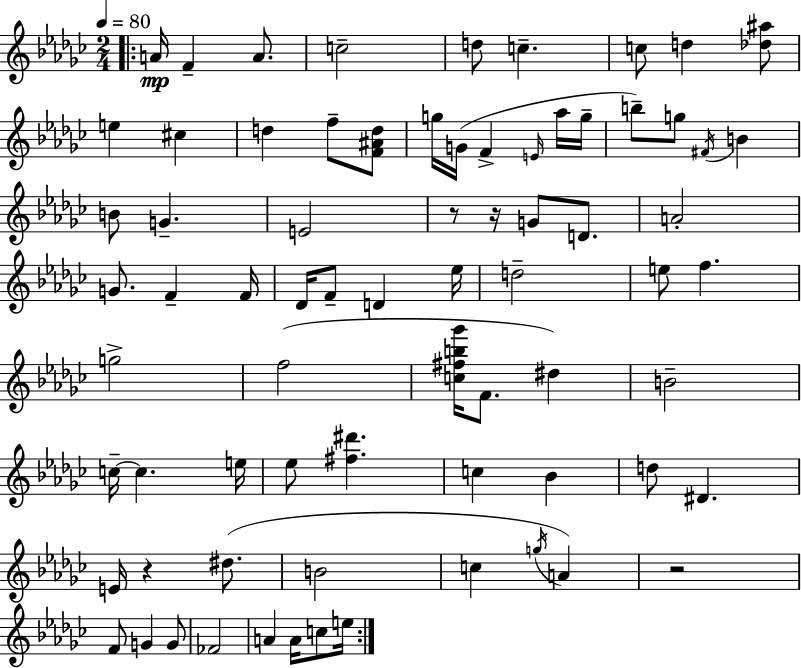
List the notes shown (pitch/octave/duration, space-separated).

A4/s F4/q A4/e. C5/h D5/e C5/q. C5/e D5/q [Db5,A#5]/e E5/q C#5/q D5/q F5/e [F4,A#4,D5]/e G5/s G4/s F4/q {E4/s} Ab5/s G5/s B5/e G5/e {F#4/s} B4/q B4/e G4/q. E4/h R/e R/s G4/e D4/e. A4/h G4/e. F4/q F4/s Db4/s F4/e D4/q Eb5/s D5/h E5/e F5/q. G5/h F5/h [C5,F#5,B5,Gb6]/s F4/e. D#5/q B4/h C5/s C5/q. E5/s Eb5/e [F#5,D#6]/q. C5/q Bb4/q D5/e D#4/q. E4/s R/q D#5/e. B4/h C5/q {G5/s} A4/q R/h F4/e G4/q G4/e Fb4/h A4/q A4/s C5/e E5/s